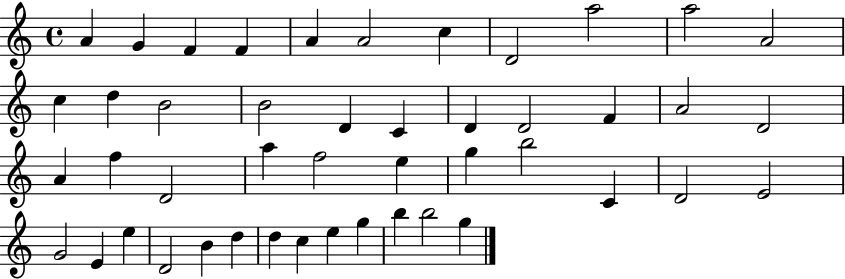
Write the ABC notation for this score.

X:1
T:
M:C
L:1/8
K:C
A2 G2 F2 F2 | A2 A4 c2 | D4 a4 | a4 A4 |
c2 d2 B4 | B4 D2 C2 | D2 D4 F2 | A4 D4 |
A2 f2 D4 | a2 f4 e2 | g2 b4 C2 | D4 E4 |
G4 E2 e2 | D4 B2 d2 | d2 c2 e2 g2 | b2 b4 g2 |]